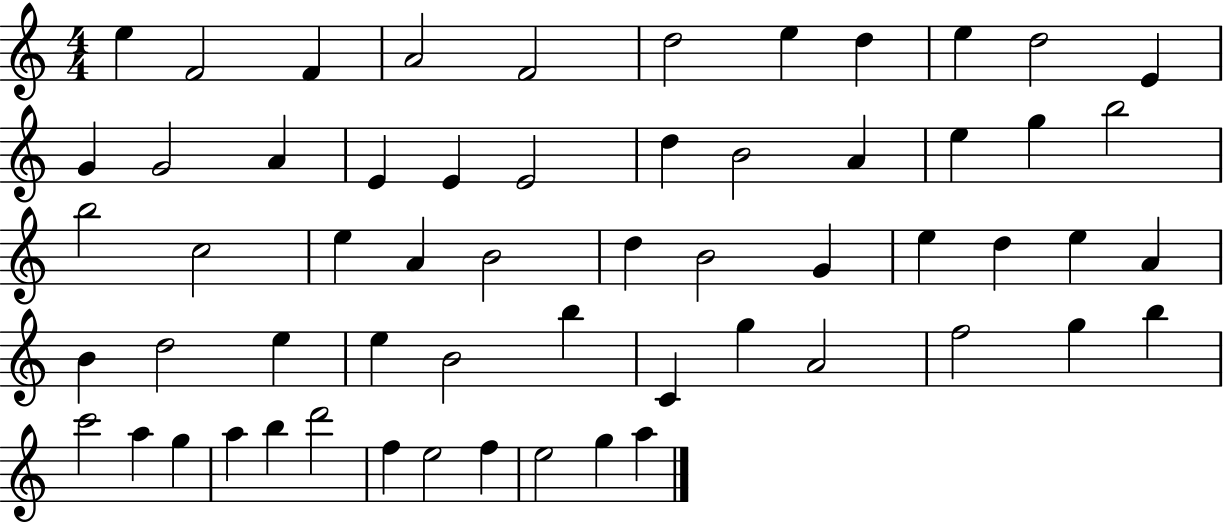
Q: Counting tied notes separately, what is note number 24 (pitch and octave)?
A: B5